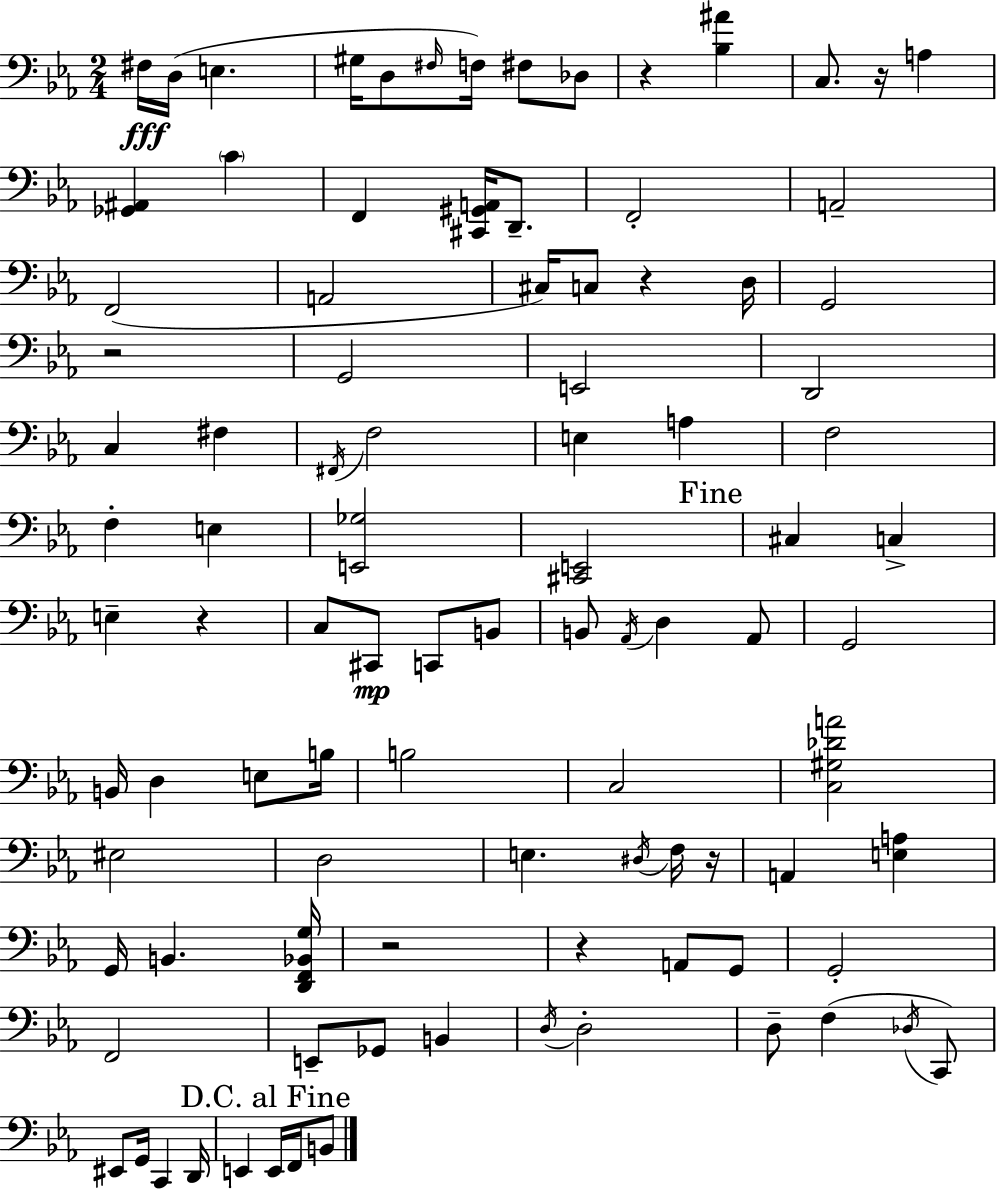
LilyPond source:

{
  \clef bass
  \numericTimeSignature
  \time 2/4
  \key c \minor
  fis16\fff d16( e4. | gis16 d8 \grace { fis16 } f16) fis8 des8 | r4 <bes ais'>4 | c8. r16 a4 | \break <ges, ais,>4 \parenthesize c'4 | f,4 <cis, gis, a,>16 d,8.-- | f,2-. | a,2-- | \break f,2( | a,2 | cis16) c8 r4 d16 | g,2 | \break r2 | g,2 | e,2 | d,2 | \break c4 fis4 | \acciaccatura { fis,16 } f2 | e4 a4 | f2 | \break f4-. e4 | <e, ges>2 | <cis, e,>2 | \once \override Score.RehearsalMark.break-visibility = #begin-of-line-invisible \once \override Score.RehearsalMark.self-alignment-X = #RIGHT \mark "Fine" cis4 c4-> | \break e4-- r4 | c8 cis,8\mp c,8 b,8 | b,8 \acciaccatura { aes,16 } d4 aes,8 | g,2 | \break b,16 d4 e8 b16 | b2 | c2 | <c gis des' a'>2 | \break eis2 | d2 | e4. \acciaccatura { dis16 } f16 r16 | a,4 <e a>4 | \break g,16 b,4. <d, f, bes, g>16 | r2 | r4 a,8 g,8 | g,2-. | \break f,2 | e,8-- ges,8 b,4 | \acciaccatura { d16 } d2-. | d8-- f4( \acciaccatura { des16 } c,8) | \break eis,8 g,16 c,4 d,16 | e,4 e,16 f,16 b,8 | \once \override Score.RehearsalMark.break-visibility = #begin-of-line-invisible \once \override Score.RehearsalMark.self-alignment-X = #RIGHT \mark "D.C. al Fine" \bar "|."
}